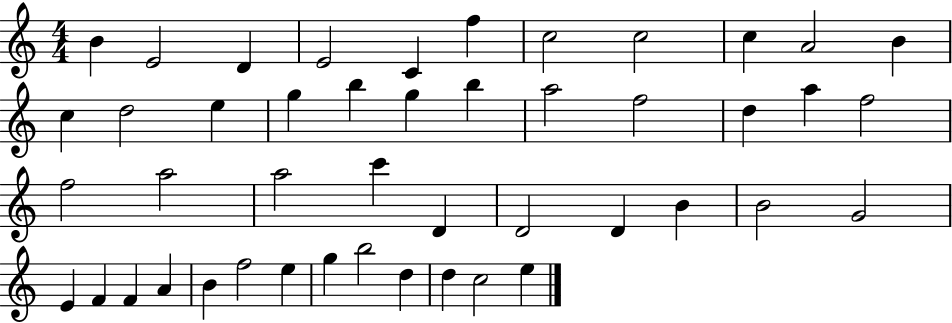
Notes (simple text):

B4/q E4/h D4/q E4/h C4/q F5/q C5/h C5/h C5/q A4/h B4/q C5/q D5/h E5/q G5/q B5/q G5/q B5/q A5/h F5/h D5/q A5/q F5/h F5/h A5/h A5/h C6/q D4/q D4/h D4/q B4/q B4/h G4/h E4/q F4/q F4/q A4/q B4/q F5/h E5/q G5/q B5/h D5/q D5/q C5/h E5/q